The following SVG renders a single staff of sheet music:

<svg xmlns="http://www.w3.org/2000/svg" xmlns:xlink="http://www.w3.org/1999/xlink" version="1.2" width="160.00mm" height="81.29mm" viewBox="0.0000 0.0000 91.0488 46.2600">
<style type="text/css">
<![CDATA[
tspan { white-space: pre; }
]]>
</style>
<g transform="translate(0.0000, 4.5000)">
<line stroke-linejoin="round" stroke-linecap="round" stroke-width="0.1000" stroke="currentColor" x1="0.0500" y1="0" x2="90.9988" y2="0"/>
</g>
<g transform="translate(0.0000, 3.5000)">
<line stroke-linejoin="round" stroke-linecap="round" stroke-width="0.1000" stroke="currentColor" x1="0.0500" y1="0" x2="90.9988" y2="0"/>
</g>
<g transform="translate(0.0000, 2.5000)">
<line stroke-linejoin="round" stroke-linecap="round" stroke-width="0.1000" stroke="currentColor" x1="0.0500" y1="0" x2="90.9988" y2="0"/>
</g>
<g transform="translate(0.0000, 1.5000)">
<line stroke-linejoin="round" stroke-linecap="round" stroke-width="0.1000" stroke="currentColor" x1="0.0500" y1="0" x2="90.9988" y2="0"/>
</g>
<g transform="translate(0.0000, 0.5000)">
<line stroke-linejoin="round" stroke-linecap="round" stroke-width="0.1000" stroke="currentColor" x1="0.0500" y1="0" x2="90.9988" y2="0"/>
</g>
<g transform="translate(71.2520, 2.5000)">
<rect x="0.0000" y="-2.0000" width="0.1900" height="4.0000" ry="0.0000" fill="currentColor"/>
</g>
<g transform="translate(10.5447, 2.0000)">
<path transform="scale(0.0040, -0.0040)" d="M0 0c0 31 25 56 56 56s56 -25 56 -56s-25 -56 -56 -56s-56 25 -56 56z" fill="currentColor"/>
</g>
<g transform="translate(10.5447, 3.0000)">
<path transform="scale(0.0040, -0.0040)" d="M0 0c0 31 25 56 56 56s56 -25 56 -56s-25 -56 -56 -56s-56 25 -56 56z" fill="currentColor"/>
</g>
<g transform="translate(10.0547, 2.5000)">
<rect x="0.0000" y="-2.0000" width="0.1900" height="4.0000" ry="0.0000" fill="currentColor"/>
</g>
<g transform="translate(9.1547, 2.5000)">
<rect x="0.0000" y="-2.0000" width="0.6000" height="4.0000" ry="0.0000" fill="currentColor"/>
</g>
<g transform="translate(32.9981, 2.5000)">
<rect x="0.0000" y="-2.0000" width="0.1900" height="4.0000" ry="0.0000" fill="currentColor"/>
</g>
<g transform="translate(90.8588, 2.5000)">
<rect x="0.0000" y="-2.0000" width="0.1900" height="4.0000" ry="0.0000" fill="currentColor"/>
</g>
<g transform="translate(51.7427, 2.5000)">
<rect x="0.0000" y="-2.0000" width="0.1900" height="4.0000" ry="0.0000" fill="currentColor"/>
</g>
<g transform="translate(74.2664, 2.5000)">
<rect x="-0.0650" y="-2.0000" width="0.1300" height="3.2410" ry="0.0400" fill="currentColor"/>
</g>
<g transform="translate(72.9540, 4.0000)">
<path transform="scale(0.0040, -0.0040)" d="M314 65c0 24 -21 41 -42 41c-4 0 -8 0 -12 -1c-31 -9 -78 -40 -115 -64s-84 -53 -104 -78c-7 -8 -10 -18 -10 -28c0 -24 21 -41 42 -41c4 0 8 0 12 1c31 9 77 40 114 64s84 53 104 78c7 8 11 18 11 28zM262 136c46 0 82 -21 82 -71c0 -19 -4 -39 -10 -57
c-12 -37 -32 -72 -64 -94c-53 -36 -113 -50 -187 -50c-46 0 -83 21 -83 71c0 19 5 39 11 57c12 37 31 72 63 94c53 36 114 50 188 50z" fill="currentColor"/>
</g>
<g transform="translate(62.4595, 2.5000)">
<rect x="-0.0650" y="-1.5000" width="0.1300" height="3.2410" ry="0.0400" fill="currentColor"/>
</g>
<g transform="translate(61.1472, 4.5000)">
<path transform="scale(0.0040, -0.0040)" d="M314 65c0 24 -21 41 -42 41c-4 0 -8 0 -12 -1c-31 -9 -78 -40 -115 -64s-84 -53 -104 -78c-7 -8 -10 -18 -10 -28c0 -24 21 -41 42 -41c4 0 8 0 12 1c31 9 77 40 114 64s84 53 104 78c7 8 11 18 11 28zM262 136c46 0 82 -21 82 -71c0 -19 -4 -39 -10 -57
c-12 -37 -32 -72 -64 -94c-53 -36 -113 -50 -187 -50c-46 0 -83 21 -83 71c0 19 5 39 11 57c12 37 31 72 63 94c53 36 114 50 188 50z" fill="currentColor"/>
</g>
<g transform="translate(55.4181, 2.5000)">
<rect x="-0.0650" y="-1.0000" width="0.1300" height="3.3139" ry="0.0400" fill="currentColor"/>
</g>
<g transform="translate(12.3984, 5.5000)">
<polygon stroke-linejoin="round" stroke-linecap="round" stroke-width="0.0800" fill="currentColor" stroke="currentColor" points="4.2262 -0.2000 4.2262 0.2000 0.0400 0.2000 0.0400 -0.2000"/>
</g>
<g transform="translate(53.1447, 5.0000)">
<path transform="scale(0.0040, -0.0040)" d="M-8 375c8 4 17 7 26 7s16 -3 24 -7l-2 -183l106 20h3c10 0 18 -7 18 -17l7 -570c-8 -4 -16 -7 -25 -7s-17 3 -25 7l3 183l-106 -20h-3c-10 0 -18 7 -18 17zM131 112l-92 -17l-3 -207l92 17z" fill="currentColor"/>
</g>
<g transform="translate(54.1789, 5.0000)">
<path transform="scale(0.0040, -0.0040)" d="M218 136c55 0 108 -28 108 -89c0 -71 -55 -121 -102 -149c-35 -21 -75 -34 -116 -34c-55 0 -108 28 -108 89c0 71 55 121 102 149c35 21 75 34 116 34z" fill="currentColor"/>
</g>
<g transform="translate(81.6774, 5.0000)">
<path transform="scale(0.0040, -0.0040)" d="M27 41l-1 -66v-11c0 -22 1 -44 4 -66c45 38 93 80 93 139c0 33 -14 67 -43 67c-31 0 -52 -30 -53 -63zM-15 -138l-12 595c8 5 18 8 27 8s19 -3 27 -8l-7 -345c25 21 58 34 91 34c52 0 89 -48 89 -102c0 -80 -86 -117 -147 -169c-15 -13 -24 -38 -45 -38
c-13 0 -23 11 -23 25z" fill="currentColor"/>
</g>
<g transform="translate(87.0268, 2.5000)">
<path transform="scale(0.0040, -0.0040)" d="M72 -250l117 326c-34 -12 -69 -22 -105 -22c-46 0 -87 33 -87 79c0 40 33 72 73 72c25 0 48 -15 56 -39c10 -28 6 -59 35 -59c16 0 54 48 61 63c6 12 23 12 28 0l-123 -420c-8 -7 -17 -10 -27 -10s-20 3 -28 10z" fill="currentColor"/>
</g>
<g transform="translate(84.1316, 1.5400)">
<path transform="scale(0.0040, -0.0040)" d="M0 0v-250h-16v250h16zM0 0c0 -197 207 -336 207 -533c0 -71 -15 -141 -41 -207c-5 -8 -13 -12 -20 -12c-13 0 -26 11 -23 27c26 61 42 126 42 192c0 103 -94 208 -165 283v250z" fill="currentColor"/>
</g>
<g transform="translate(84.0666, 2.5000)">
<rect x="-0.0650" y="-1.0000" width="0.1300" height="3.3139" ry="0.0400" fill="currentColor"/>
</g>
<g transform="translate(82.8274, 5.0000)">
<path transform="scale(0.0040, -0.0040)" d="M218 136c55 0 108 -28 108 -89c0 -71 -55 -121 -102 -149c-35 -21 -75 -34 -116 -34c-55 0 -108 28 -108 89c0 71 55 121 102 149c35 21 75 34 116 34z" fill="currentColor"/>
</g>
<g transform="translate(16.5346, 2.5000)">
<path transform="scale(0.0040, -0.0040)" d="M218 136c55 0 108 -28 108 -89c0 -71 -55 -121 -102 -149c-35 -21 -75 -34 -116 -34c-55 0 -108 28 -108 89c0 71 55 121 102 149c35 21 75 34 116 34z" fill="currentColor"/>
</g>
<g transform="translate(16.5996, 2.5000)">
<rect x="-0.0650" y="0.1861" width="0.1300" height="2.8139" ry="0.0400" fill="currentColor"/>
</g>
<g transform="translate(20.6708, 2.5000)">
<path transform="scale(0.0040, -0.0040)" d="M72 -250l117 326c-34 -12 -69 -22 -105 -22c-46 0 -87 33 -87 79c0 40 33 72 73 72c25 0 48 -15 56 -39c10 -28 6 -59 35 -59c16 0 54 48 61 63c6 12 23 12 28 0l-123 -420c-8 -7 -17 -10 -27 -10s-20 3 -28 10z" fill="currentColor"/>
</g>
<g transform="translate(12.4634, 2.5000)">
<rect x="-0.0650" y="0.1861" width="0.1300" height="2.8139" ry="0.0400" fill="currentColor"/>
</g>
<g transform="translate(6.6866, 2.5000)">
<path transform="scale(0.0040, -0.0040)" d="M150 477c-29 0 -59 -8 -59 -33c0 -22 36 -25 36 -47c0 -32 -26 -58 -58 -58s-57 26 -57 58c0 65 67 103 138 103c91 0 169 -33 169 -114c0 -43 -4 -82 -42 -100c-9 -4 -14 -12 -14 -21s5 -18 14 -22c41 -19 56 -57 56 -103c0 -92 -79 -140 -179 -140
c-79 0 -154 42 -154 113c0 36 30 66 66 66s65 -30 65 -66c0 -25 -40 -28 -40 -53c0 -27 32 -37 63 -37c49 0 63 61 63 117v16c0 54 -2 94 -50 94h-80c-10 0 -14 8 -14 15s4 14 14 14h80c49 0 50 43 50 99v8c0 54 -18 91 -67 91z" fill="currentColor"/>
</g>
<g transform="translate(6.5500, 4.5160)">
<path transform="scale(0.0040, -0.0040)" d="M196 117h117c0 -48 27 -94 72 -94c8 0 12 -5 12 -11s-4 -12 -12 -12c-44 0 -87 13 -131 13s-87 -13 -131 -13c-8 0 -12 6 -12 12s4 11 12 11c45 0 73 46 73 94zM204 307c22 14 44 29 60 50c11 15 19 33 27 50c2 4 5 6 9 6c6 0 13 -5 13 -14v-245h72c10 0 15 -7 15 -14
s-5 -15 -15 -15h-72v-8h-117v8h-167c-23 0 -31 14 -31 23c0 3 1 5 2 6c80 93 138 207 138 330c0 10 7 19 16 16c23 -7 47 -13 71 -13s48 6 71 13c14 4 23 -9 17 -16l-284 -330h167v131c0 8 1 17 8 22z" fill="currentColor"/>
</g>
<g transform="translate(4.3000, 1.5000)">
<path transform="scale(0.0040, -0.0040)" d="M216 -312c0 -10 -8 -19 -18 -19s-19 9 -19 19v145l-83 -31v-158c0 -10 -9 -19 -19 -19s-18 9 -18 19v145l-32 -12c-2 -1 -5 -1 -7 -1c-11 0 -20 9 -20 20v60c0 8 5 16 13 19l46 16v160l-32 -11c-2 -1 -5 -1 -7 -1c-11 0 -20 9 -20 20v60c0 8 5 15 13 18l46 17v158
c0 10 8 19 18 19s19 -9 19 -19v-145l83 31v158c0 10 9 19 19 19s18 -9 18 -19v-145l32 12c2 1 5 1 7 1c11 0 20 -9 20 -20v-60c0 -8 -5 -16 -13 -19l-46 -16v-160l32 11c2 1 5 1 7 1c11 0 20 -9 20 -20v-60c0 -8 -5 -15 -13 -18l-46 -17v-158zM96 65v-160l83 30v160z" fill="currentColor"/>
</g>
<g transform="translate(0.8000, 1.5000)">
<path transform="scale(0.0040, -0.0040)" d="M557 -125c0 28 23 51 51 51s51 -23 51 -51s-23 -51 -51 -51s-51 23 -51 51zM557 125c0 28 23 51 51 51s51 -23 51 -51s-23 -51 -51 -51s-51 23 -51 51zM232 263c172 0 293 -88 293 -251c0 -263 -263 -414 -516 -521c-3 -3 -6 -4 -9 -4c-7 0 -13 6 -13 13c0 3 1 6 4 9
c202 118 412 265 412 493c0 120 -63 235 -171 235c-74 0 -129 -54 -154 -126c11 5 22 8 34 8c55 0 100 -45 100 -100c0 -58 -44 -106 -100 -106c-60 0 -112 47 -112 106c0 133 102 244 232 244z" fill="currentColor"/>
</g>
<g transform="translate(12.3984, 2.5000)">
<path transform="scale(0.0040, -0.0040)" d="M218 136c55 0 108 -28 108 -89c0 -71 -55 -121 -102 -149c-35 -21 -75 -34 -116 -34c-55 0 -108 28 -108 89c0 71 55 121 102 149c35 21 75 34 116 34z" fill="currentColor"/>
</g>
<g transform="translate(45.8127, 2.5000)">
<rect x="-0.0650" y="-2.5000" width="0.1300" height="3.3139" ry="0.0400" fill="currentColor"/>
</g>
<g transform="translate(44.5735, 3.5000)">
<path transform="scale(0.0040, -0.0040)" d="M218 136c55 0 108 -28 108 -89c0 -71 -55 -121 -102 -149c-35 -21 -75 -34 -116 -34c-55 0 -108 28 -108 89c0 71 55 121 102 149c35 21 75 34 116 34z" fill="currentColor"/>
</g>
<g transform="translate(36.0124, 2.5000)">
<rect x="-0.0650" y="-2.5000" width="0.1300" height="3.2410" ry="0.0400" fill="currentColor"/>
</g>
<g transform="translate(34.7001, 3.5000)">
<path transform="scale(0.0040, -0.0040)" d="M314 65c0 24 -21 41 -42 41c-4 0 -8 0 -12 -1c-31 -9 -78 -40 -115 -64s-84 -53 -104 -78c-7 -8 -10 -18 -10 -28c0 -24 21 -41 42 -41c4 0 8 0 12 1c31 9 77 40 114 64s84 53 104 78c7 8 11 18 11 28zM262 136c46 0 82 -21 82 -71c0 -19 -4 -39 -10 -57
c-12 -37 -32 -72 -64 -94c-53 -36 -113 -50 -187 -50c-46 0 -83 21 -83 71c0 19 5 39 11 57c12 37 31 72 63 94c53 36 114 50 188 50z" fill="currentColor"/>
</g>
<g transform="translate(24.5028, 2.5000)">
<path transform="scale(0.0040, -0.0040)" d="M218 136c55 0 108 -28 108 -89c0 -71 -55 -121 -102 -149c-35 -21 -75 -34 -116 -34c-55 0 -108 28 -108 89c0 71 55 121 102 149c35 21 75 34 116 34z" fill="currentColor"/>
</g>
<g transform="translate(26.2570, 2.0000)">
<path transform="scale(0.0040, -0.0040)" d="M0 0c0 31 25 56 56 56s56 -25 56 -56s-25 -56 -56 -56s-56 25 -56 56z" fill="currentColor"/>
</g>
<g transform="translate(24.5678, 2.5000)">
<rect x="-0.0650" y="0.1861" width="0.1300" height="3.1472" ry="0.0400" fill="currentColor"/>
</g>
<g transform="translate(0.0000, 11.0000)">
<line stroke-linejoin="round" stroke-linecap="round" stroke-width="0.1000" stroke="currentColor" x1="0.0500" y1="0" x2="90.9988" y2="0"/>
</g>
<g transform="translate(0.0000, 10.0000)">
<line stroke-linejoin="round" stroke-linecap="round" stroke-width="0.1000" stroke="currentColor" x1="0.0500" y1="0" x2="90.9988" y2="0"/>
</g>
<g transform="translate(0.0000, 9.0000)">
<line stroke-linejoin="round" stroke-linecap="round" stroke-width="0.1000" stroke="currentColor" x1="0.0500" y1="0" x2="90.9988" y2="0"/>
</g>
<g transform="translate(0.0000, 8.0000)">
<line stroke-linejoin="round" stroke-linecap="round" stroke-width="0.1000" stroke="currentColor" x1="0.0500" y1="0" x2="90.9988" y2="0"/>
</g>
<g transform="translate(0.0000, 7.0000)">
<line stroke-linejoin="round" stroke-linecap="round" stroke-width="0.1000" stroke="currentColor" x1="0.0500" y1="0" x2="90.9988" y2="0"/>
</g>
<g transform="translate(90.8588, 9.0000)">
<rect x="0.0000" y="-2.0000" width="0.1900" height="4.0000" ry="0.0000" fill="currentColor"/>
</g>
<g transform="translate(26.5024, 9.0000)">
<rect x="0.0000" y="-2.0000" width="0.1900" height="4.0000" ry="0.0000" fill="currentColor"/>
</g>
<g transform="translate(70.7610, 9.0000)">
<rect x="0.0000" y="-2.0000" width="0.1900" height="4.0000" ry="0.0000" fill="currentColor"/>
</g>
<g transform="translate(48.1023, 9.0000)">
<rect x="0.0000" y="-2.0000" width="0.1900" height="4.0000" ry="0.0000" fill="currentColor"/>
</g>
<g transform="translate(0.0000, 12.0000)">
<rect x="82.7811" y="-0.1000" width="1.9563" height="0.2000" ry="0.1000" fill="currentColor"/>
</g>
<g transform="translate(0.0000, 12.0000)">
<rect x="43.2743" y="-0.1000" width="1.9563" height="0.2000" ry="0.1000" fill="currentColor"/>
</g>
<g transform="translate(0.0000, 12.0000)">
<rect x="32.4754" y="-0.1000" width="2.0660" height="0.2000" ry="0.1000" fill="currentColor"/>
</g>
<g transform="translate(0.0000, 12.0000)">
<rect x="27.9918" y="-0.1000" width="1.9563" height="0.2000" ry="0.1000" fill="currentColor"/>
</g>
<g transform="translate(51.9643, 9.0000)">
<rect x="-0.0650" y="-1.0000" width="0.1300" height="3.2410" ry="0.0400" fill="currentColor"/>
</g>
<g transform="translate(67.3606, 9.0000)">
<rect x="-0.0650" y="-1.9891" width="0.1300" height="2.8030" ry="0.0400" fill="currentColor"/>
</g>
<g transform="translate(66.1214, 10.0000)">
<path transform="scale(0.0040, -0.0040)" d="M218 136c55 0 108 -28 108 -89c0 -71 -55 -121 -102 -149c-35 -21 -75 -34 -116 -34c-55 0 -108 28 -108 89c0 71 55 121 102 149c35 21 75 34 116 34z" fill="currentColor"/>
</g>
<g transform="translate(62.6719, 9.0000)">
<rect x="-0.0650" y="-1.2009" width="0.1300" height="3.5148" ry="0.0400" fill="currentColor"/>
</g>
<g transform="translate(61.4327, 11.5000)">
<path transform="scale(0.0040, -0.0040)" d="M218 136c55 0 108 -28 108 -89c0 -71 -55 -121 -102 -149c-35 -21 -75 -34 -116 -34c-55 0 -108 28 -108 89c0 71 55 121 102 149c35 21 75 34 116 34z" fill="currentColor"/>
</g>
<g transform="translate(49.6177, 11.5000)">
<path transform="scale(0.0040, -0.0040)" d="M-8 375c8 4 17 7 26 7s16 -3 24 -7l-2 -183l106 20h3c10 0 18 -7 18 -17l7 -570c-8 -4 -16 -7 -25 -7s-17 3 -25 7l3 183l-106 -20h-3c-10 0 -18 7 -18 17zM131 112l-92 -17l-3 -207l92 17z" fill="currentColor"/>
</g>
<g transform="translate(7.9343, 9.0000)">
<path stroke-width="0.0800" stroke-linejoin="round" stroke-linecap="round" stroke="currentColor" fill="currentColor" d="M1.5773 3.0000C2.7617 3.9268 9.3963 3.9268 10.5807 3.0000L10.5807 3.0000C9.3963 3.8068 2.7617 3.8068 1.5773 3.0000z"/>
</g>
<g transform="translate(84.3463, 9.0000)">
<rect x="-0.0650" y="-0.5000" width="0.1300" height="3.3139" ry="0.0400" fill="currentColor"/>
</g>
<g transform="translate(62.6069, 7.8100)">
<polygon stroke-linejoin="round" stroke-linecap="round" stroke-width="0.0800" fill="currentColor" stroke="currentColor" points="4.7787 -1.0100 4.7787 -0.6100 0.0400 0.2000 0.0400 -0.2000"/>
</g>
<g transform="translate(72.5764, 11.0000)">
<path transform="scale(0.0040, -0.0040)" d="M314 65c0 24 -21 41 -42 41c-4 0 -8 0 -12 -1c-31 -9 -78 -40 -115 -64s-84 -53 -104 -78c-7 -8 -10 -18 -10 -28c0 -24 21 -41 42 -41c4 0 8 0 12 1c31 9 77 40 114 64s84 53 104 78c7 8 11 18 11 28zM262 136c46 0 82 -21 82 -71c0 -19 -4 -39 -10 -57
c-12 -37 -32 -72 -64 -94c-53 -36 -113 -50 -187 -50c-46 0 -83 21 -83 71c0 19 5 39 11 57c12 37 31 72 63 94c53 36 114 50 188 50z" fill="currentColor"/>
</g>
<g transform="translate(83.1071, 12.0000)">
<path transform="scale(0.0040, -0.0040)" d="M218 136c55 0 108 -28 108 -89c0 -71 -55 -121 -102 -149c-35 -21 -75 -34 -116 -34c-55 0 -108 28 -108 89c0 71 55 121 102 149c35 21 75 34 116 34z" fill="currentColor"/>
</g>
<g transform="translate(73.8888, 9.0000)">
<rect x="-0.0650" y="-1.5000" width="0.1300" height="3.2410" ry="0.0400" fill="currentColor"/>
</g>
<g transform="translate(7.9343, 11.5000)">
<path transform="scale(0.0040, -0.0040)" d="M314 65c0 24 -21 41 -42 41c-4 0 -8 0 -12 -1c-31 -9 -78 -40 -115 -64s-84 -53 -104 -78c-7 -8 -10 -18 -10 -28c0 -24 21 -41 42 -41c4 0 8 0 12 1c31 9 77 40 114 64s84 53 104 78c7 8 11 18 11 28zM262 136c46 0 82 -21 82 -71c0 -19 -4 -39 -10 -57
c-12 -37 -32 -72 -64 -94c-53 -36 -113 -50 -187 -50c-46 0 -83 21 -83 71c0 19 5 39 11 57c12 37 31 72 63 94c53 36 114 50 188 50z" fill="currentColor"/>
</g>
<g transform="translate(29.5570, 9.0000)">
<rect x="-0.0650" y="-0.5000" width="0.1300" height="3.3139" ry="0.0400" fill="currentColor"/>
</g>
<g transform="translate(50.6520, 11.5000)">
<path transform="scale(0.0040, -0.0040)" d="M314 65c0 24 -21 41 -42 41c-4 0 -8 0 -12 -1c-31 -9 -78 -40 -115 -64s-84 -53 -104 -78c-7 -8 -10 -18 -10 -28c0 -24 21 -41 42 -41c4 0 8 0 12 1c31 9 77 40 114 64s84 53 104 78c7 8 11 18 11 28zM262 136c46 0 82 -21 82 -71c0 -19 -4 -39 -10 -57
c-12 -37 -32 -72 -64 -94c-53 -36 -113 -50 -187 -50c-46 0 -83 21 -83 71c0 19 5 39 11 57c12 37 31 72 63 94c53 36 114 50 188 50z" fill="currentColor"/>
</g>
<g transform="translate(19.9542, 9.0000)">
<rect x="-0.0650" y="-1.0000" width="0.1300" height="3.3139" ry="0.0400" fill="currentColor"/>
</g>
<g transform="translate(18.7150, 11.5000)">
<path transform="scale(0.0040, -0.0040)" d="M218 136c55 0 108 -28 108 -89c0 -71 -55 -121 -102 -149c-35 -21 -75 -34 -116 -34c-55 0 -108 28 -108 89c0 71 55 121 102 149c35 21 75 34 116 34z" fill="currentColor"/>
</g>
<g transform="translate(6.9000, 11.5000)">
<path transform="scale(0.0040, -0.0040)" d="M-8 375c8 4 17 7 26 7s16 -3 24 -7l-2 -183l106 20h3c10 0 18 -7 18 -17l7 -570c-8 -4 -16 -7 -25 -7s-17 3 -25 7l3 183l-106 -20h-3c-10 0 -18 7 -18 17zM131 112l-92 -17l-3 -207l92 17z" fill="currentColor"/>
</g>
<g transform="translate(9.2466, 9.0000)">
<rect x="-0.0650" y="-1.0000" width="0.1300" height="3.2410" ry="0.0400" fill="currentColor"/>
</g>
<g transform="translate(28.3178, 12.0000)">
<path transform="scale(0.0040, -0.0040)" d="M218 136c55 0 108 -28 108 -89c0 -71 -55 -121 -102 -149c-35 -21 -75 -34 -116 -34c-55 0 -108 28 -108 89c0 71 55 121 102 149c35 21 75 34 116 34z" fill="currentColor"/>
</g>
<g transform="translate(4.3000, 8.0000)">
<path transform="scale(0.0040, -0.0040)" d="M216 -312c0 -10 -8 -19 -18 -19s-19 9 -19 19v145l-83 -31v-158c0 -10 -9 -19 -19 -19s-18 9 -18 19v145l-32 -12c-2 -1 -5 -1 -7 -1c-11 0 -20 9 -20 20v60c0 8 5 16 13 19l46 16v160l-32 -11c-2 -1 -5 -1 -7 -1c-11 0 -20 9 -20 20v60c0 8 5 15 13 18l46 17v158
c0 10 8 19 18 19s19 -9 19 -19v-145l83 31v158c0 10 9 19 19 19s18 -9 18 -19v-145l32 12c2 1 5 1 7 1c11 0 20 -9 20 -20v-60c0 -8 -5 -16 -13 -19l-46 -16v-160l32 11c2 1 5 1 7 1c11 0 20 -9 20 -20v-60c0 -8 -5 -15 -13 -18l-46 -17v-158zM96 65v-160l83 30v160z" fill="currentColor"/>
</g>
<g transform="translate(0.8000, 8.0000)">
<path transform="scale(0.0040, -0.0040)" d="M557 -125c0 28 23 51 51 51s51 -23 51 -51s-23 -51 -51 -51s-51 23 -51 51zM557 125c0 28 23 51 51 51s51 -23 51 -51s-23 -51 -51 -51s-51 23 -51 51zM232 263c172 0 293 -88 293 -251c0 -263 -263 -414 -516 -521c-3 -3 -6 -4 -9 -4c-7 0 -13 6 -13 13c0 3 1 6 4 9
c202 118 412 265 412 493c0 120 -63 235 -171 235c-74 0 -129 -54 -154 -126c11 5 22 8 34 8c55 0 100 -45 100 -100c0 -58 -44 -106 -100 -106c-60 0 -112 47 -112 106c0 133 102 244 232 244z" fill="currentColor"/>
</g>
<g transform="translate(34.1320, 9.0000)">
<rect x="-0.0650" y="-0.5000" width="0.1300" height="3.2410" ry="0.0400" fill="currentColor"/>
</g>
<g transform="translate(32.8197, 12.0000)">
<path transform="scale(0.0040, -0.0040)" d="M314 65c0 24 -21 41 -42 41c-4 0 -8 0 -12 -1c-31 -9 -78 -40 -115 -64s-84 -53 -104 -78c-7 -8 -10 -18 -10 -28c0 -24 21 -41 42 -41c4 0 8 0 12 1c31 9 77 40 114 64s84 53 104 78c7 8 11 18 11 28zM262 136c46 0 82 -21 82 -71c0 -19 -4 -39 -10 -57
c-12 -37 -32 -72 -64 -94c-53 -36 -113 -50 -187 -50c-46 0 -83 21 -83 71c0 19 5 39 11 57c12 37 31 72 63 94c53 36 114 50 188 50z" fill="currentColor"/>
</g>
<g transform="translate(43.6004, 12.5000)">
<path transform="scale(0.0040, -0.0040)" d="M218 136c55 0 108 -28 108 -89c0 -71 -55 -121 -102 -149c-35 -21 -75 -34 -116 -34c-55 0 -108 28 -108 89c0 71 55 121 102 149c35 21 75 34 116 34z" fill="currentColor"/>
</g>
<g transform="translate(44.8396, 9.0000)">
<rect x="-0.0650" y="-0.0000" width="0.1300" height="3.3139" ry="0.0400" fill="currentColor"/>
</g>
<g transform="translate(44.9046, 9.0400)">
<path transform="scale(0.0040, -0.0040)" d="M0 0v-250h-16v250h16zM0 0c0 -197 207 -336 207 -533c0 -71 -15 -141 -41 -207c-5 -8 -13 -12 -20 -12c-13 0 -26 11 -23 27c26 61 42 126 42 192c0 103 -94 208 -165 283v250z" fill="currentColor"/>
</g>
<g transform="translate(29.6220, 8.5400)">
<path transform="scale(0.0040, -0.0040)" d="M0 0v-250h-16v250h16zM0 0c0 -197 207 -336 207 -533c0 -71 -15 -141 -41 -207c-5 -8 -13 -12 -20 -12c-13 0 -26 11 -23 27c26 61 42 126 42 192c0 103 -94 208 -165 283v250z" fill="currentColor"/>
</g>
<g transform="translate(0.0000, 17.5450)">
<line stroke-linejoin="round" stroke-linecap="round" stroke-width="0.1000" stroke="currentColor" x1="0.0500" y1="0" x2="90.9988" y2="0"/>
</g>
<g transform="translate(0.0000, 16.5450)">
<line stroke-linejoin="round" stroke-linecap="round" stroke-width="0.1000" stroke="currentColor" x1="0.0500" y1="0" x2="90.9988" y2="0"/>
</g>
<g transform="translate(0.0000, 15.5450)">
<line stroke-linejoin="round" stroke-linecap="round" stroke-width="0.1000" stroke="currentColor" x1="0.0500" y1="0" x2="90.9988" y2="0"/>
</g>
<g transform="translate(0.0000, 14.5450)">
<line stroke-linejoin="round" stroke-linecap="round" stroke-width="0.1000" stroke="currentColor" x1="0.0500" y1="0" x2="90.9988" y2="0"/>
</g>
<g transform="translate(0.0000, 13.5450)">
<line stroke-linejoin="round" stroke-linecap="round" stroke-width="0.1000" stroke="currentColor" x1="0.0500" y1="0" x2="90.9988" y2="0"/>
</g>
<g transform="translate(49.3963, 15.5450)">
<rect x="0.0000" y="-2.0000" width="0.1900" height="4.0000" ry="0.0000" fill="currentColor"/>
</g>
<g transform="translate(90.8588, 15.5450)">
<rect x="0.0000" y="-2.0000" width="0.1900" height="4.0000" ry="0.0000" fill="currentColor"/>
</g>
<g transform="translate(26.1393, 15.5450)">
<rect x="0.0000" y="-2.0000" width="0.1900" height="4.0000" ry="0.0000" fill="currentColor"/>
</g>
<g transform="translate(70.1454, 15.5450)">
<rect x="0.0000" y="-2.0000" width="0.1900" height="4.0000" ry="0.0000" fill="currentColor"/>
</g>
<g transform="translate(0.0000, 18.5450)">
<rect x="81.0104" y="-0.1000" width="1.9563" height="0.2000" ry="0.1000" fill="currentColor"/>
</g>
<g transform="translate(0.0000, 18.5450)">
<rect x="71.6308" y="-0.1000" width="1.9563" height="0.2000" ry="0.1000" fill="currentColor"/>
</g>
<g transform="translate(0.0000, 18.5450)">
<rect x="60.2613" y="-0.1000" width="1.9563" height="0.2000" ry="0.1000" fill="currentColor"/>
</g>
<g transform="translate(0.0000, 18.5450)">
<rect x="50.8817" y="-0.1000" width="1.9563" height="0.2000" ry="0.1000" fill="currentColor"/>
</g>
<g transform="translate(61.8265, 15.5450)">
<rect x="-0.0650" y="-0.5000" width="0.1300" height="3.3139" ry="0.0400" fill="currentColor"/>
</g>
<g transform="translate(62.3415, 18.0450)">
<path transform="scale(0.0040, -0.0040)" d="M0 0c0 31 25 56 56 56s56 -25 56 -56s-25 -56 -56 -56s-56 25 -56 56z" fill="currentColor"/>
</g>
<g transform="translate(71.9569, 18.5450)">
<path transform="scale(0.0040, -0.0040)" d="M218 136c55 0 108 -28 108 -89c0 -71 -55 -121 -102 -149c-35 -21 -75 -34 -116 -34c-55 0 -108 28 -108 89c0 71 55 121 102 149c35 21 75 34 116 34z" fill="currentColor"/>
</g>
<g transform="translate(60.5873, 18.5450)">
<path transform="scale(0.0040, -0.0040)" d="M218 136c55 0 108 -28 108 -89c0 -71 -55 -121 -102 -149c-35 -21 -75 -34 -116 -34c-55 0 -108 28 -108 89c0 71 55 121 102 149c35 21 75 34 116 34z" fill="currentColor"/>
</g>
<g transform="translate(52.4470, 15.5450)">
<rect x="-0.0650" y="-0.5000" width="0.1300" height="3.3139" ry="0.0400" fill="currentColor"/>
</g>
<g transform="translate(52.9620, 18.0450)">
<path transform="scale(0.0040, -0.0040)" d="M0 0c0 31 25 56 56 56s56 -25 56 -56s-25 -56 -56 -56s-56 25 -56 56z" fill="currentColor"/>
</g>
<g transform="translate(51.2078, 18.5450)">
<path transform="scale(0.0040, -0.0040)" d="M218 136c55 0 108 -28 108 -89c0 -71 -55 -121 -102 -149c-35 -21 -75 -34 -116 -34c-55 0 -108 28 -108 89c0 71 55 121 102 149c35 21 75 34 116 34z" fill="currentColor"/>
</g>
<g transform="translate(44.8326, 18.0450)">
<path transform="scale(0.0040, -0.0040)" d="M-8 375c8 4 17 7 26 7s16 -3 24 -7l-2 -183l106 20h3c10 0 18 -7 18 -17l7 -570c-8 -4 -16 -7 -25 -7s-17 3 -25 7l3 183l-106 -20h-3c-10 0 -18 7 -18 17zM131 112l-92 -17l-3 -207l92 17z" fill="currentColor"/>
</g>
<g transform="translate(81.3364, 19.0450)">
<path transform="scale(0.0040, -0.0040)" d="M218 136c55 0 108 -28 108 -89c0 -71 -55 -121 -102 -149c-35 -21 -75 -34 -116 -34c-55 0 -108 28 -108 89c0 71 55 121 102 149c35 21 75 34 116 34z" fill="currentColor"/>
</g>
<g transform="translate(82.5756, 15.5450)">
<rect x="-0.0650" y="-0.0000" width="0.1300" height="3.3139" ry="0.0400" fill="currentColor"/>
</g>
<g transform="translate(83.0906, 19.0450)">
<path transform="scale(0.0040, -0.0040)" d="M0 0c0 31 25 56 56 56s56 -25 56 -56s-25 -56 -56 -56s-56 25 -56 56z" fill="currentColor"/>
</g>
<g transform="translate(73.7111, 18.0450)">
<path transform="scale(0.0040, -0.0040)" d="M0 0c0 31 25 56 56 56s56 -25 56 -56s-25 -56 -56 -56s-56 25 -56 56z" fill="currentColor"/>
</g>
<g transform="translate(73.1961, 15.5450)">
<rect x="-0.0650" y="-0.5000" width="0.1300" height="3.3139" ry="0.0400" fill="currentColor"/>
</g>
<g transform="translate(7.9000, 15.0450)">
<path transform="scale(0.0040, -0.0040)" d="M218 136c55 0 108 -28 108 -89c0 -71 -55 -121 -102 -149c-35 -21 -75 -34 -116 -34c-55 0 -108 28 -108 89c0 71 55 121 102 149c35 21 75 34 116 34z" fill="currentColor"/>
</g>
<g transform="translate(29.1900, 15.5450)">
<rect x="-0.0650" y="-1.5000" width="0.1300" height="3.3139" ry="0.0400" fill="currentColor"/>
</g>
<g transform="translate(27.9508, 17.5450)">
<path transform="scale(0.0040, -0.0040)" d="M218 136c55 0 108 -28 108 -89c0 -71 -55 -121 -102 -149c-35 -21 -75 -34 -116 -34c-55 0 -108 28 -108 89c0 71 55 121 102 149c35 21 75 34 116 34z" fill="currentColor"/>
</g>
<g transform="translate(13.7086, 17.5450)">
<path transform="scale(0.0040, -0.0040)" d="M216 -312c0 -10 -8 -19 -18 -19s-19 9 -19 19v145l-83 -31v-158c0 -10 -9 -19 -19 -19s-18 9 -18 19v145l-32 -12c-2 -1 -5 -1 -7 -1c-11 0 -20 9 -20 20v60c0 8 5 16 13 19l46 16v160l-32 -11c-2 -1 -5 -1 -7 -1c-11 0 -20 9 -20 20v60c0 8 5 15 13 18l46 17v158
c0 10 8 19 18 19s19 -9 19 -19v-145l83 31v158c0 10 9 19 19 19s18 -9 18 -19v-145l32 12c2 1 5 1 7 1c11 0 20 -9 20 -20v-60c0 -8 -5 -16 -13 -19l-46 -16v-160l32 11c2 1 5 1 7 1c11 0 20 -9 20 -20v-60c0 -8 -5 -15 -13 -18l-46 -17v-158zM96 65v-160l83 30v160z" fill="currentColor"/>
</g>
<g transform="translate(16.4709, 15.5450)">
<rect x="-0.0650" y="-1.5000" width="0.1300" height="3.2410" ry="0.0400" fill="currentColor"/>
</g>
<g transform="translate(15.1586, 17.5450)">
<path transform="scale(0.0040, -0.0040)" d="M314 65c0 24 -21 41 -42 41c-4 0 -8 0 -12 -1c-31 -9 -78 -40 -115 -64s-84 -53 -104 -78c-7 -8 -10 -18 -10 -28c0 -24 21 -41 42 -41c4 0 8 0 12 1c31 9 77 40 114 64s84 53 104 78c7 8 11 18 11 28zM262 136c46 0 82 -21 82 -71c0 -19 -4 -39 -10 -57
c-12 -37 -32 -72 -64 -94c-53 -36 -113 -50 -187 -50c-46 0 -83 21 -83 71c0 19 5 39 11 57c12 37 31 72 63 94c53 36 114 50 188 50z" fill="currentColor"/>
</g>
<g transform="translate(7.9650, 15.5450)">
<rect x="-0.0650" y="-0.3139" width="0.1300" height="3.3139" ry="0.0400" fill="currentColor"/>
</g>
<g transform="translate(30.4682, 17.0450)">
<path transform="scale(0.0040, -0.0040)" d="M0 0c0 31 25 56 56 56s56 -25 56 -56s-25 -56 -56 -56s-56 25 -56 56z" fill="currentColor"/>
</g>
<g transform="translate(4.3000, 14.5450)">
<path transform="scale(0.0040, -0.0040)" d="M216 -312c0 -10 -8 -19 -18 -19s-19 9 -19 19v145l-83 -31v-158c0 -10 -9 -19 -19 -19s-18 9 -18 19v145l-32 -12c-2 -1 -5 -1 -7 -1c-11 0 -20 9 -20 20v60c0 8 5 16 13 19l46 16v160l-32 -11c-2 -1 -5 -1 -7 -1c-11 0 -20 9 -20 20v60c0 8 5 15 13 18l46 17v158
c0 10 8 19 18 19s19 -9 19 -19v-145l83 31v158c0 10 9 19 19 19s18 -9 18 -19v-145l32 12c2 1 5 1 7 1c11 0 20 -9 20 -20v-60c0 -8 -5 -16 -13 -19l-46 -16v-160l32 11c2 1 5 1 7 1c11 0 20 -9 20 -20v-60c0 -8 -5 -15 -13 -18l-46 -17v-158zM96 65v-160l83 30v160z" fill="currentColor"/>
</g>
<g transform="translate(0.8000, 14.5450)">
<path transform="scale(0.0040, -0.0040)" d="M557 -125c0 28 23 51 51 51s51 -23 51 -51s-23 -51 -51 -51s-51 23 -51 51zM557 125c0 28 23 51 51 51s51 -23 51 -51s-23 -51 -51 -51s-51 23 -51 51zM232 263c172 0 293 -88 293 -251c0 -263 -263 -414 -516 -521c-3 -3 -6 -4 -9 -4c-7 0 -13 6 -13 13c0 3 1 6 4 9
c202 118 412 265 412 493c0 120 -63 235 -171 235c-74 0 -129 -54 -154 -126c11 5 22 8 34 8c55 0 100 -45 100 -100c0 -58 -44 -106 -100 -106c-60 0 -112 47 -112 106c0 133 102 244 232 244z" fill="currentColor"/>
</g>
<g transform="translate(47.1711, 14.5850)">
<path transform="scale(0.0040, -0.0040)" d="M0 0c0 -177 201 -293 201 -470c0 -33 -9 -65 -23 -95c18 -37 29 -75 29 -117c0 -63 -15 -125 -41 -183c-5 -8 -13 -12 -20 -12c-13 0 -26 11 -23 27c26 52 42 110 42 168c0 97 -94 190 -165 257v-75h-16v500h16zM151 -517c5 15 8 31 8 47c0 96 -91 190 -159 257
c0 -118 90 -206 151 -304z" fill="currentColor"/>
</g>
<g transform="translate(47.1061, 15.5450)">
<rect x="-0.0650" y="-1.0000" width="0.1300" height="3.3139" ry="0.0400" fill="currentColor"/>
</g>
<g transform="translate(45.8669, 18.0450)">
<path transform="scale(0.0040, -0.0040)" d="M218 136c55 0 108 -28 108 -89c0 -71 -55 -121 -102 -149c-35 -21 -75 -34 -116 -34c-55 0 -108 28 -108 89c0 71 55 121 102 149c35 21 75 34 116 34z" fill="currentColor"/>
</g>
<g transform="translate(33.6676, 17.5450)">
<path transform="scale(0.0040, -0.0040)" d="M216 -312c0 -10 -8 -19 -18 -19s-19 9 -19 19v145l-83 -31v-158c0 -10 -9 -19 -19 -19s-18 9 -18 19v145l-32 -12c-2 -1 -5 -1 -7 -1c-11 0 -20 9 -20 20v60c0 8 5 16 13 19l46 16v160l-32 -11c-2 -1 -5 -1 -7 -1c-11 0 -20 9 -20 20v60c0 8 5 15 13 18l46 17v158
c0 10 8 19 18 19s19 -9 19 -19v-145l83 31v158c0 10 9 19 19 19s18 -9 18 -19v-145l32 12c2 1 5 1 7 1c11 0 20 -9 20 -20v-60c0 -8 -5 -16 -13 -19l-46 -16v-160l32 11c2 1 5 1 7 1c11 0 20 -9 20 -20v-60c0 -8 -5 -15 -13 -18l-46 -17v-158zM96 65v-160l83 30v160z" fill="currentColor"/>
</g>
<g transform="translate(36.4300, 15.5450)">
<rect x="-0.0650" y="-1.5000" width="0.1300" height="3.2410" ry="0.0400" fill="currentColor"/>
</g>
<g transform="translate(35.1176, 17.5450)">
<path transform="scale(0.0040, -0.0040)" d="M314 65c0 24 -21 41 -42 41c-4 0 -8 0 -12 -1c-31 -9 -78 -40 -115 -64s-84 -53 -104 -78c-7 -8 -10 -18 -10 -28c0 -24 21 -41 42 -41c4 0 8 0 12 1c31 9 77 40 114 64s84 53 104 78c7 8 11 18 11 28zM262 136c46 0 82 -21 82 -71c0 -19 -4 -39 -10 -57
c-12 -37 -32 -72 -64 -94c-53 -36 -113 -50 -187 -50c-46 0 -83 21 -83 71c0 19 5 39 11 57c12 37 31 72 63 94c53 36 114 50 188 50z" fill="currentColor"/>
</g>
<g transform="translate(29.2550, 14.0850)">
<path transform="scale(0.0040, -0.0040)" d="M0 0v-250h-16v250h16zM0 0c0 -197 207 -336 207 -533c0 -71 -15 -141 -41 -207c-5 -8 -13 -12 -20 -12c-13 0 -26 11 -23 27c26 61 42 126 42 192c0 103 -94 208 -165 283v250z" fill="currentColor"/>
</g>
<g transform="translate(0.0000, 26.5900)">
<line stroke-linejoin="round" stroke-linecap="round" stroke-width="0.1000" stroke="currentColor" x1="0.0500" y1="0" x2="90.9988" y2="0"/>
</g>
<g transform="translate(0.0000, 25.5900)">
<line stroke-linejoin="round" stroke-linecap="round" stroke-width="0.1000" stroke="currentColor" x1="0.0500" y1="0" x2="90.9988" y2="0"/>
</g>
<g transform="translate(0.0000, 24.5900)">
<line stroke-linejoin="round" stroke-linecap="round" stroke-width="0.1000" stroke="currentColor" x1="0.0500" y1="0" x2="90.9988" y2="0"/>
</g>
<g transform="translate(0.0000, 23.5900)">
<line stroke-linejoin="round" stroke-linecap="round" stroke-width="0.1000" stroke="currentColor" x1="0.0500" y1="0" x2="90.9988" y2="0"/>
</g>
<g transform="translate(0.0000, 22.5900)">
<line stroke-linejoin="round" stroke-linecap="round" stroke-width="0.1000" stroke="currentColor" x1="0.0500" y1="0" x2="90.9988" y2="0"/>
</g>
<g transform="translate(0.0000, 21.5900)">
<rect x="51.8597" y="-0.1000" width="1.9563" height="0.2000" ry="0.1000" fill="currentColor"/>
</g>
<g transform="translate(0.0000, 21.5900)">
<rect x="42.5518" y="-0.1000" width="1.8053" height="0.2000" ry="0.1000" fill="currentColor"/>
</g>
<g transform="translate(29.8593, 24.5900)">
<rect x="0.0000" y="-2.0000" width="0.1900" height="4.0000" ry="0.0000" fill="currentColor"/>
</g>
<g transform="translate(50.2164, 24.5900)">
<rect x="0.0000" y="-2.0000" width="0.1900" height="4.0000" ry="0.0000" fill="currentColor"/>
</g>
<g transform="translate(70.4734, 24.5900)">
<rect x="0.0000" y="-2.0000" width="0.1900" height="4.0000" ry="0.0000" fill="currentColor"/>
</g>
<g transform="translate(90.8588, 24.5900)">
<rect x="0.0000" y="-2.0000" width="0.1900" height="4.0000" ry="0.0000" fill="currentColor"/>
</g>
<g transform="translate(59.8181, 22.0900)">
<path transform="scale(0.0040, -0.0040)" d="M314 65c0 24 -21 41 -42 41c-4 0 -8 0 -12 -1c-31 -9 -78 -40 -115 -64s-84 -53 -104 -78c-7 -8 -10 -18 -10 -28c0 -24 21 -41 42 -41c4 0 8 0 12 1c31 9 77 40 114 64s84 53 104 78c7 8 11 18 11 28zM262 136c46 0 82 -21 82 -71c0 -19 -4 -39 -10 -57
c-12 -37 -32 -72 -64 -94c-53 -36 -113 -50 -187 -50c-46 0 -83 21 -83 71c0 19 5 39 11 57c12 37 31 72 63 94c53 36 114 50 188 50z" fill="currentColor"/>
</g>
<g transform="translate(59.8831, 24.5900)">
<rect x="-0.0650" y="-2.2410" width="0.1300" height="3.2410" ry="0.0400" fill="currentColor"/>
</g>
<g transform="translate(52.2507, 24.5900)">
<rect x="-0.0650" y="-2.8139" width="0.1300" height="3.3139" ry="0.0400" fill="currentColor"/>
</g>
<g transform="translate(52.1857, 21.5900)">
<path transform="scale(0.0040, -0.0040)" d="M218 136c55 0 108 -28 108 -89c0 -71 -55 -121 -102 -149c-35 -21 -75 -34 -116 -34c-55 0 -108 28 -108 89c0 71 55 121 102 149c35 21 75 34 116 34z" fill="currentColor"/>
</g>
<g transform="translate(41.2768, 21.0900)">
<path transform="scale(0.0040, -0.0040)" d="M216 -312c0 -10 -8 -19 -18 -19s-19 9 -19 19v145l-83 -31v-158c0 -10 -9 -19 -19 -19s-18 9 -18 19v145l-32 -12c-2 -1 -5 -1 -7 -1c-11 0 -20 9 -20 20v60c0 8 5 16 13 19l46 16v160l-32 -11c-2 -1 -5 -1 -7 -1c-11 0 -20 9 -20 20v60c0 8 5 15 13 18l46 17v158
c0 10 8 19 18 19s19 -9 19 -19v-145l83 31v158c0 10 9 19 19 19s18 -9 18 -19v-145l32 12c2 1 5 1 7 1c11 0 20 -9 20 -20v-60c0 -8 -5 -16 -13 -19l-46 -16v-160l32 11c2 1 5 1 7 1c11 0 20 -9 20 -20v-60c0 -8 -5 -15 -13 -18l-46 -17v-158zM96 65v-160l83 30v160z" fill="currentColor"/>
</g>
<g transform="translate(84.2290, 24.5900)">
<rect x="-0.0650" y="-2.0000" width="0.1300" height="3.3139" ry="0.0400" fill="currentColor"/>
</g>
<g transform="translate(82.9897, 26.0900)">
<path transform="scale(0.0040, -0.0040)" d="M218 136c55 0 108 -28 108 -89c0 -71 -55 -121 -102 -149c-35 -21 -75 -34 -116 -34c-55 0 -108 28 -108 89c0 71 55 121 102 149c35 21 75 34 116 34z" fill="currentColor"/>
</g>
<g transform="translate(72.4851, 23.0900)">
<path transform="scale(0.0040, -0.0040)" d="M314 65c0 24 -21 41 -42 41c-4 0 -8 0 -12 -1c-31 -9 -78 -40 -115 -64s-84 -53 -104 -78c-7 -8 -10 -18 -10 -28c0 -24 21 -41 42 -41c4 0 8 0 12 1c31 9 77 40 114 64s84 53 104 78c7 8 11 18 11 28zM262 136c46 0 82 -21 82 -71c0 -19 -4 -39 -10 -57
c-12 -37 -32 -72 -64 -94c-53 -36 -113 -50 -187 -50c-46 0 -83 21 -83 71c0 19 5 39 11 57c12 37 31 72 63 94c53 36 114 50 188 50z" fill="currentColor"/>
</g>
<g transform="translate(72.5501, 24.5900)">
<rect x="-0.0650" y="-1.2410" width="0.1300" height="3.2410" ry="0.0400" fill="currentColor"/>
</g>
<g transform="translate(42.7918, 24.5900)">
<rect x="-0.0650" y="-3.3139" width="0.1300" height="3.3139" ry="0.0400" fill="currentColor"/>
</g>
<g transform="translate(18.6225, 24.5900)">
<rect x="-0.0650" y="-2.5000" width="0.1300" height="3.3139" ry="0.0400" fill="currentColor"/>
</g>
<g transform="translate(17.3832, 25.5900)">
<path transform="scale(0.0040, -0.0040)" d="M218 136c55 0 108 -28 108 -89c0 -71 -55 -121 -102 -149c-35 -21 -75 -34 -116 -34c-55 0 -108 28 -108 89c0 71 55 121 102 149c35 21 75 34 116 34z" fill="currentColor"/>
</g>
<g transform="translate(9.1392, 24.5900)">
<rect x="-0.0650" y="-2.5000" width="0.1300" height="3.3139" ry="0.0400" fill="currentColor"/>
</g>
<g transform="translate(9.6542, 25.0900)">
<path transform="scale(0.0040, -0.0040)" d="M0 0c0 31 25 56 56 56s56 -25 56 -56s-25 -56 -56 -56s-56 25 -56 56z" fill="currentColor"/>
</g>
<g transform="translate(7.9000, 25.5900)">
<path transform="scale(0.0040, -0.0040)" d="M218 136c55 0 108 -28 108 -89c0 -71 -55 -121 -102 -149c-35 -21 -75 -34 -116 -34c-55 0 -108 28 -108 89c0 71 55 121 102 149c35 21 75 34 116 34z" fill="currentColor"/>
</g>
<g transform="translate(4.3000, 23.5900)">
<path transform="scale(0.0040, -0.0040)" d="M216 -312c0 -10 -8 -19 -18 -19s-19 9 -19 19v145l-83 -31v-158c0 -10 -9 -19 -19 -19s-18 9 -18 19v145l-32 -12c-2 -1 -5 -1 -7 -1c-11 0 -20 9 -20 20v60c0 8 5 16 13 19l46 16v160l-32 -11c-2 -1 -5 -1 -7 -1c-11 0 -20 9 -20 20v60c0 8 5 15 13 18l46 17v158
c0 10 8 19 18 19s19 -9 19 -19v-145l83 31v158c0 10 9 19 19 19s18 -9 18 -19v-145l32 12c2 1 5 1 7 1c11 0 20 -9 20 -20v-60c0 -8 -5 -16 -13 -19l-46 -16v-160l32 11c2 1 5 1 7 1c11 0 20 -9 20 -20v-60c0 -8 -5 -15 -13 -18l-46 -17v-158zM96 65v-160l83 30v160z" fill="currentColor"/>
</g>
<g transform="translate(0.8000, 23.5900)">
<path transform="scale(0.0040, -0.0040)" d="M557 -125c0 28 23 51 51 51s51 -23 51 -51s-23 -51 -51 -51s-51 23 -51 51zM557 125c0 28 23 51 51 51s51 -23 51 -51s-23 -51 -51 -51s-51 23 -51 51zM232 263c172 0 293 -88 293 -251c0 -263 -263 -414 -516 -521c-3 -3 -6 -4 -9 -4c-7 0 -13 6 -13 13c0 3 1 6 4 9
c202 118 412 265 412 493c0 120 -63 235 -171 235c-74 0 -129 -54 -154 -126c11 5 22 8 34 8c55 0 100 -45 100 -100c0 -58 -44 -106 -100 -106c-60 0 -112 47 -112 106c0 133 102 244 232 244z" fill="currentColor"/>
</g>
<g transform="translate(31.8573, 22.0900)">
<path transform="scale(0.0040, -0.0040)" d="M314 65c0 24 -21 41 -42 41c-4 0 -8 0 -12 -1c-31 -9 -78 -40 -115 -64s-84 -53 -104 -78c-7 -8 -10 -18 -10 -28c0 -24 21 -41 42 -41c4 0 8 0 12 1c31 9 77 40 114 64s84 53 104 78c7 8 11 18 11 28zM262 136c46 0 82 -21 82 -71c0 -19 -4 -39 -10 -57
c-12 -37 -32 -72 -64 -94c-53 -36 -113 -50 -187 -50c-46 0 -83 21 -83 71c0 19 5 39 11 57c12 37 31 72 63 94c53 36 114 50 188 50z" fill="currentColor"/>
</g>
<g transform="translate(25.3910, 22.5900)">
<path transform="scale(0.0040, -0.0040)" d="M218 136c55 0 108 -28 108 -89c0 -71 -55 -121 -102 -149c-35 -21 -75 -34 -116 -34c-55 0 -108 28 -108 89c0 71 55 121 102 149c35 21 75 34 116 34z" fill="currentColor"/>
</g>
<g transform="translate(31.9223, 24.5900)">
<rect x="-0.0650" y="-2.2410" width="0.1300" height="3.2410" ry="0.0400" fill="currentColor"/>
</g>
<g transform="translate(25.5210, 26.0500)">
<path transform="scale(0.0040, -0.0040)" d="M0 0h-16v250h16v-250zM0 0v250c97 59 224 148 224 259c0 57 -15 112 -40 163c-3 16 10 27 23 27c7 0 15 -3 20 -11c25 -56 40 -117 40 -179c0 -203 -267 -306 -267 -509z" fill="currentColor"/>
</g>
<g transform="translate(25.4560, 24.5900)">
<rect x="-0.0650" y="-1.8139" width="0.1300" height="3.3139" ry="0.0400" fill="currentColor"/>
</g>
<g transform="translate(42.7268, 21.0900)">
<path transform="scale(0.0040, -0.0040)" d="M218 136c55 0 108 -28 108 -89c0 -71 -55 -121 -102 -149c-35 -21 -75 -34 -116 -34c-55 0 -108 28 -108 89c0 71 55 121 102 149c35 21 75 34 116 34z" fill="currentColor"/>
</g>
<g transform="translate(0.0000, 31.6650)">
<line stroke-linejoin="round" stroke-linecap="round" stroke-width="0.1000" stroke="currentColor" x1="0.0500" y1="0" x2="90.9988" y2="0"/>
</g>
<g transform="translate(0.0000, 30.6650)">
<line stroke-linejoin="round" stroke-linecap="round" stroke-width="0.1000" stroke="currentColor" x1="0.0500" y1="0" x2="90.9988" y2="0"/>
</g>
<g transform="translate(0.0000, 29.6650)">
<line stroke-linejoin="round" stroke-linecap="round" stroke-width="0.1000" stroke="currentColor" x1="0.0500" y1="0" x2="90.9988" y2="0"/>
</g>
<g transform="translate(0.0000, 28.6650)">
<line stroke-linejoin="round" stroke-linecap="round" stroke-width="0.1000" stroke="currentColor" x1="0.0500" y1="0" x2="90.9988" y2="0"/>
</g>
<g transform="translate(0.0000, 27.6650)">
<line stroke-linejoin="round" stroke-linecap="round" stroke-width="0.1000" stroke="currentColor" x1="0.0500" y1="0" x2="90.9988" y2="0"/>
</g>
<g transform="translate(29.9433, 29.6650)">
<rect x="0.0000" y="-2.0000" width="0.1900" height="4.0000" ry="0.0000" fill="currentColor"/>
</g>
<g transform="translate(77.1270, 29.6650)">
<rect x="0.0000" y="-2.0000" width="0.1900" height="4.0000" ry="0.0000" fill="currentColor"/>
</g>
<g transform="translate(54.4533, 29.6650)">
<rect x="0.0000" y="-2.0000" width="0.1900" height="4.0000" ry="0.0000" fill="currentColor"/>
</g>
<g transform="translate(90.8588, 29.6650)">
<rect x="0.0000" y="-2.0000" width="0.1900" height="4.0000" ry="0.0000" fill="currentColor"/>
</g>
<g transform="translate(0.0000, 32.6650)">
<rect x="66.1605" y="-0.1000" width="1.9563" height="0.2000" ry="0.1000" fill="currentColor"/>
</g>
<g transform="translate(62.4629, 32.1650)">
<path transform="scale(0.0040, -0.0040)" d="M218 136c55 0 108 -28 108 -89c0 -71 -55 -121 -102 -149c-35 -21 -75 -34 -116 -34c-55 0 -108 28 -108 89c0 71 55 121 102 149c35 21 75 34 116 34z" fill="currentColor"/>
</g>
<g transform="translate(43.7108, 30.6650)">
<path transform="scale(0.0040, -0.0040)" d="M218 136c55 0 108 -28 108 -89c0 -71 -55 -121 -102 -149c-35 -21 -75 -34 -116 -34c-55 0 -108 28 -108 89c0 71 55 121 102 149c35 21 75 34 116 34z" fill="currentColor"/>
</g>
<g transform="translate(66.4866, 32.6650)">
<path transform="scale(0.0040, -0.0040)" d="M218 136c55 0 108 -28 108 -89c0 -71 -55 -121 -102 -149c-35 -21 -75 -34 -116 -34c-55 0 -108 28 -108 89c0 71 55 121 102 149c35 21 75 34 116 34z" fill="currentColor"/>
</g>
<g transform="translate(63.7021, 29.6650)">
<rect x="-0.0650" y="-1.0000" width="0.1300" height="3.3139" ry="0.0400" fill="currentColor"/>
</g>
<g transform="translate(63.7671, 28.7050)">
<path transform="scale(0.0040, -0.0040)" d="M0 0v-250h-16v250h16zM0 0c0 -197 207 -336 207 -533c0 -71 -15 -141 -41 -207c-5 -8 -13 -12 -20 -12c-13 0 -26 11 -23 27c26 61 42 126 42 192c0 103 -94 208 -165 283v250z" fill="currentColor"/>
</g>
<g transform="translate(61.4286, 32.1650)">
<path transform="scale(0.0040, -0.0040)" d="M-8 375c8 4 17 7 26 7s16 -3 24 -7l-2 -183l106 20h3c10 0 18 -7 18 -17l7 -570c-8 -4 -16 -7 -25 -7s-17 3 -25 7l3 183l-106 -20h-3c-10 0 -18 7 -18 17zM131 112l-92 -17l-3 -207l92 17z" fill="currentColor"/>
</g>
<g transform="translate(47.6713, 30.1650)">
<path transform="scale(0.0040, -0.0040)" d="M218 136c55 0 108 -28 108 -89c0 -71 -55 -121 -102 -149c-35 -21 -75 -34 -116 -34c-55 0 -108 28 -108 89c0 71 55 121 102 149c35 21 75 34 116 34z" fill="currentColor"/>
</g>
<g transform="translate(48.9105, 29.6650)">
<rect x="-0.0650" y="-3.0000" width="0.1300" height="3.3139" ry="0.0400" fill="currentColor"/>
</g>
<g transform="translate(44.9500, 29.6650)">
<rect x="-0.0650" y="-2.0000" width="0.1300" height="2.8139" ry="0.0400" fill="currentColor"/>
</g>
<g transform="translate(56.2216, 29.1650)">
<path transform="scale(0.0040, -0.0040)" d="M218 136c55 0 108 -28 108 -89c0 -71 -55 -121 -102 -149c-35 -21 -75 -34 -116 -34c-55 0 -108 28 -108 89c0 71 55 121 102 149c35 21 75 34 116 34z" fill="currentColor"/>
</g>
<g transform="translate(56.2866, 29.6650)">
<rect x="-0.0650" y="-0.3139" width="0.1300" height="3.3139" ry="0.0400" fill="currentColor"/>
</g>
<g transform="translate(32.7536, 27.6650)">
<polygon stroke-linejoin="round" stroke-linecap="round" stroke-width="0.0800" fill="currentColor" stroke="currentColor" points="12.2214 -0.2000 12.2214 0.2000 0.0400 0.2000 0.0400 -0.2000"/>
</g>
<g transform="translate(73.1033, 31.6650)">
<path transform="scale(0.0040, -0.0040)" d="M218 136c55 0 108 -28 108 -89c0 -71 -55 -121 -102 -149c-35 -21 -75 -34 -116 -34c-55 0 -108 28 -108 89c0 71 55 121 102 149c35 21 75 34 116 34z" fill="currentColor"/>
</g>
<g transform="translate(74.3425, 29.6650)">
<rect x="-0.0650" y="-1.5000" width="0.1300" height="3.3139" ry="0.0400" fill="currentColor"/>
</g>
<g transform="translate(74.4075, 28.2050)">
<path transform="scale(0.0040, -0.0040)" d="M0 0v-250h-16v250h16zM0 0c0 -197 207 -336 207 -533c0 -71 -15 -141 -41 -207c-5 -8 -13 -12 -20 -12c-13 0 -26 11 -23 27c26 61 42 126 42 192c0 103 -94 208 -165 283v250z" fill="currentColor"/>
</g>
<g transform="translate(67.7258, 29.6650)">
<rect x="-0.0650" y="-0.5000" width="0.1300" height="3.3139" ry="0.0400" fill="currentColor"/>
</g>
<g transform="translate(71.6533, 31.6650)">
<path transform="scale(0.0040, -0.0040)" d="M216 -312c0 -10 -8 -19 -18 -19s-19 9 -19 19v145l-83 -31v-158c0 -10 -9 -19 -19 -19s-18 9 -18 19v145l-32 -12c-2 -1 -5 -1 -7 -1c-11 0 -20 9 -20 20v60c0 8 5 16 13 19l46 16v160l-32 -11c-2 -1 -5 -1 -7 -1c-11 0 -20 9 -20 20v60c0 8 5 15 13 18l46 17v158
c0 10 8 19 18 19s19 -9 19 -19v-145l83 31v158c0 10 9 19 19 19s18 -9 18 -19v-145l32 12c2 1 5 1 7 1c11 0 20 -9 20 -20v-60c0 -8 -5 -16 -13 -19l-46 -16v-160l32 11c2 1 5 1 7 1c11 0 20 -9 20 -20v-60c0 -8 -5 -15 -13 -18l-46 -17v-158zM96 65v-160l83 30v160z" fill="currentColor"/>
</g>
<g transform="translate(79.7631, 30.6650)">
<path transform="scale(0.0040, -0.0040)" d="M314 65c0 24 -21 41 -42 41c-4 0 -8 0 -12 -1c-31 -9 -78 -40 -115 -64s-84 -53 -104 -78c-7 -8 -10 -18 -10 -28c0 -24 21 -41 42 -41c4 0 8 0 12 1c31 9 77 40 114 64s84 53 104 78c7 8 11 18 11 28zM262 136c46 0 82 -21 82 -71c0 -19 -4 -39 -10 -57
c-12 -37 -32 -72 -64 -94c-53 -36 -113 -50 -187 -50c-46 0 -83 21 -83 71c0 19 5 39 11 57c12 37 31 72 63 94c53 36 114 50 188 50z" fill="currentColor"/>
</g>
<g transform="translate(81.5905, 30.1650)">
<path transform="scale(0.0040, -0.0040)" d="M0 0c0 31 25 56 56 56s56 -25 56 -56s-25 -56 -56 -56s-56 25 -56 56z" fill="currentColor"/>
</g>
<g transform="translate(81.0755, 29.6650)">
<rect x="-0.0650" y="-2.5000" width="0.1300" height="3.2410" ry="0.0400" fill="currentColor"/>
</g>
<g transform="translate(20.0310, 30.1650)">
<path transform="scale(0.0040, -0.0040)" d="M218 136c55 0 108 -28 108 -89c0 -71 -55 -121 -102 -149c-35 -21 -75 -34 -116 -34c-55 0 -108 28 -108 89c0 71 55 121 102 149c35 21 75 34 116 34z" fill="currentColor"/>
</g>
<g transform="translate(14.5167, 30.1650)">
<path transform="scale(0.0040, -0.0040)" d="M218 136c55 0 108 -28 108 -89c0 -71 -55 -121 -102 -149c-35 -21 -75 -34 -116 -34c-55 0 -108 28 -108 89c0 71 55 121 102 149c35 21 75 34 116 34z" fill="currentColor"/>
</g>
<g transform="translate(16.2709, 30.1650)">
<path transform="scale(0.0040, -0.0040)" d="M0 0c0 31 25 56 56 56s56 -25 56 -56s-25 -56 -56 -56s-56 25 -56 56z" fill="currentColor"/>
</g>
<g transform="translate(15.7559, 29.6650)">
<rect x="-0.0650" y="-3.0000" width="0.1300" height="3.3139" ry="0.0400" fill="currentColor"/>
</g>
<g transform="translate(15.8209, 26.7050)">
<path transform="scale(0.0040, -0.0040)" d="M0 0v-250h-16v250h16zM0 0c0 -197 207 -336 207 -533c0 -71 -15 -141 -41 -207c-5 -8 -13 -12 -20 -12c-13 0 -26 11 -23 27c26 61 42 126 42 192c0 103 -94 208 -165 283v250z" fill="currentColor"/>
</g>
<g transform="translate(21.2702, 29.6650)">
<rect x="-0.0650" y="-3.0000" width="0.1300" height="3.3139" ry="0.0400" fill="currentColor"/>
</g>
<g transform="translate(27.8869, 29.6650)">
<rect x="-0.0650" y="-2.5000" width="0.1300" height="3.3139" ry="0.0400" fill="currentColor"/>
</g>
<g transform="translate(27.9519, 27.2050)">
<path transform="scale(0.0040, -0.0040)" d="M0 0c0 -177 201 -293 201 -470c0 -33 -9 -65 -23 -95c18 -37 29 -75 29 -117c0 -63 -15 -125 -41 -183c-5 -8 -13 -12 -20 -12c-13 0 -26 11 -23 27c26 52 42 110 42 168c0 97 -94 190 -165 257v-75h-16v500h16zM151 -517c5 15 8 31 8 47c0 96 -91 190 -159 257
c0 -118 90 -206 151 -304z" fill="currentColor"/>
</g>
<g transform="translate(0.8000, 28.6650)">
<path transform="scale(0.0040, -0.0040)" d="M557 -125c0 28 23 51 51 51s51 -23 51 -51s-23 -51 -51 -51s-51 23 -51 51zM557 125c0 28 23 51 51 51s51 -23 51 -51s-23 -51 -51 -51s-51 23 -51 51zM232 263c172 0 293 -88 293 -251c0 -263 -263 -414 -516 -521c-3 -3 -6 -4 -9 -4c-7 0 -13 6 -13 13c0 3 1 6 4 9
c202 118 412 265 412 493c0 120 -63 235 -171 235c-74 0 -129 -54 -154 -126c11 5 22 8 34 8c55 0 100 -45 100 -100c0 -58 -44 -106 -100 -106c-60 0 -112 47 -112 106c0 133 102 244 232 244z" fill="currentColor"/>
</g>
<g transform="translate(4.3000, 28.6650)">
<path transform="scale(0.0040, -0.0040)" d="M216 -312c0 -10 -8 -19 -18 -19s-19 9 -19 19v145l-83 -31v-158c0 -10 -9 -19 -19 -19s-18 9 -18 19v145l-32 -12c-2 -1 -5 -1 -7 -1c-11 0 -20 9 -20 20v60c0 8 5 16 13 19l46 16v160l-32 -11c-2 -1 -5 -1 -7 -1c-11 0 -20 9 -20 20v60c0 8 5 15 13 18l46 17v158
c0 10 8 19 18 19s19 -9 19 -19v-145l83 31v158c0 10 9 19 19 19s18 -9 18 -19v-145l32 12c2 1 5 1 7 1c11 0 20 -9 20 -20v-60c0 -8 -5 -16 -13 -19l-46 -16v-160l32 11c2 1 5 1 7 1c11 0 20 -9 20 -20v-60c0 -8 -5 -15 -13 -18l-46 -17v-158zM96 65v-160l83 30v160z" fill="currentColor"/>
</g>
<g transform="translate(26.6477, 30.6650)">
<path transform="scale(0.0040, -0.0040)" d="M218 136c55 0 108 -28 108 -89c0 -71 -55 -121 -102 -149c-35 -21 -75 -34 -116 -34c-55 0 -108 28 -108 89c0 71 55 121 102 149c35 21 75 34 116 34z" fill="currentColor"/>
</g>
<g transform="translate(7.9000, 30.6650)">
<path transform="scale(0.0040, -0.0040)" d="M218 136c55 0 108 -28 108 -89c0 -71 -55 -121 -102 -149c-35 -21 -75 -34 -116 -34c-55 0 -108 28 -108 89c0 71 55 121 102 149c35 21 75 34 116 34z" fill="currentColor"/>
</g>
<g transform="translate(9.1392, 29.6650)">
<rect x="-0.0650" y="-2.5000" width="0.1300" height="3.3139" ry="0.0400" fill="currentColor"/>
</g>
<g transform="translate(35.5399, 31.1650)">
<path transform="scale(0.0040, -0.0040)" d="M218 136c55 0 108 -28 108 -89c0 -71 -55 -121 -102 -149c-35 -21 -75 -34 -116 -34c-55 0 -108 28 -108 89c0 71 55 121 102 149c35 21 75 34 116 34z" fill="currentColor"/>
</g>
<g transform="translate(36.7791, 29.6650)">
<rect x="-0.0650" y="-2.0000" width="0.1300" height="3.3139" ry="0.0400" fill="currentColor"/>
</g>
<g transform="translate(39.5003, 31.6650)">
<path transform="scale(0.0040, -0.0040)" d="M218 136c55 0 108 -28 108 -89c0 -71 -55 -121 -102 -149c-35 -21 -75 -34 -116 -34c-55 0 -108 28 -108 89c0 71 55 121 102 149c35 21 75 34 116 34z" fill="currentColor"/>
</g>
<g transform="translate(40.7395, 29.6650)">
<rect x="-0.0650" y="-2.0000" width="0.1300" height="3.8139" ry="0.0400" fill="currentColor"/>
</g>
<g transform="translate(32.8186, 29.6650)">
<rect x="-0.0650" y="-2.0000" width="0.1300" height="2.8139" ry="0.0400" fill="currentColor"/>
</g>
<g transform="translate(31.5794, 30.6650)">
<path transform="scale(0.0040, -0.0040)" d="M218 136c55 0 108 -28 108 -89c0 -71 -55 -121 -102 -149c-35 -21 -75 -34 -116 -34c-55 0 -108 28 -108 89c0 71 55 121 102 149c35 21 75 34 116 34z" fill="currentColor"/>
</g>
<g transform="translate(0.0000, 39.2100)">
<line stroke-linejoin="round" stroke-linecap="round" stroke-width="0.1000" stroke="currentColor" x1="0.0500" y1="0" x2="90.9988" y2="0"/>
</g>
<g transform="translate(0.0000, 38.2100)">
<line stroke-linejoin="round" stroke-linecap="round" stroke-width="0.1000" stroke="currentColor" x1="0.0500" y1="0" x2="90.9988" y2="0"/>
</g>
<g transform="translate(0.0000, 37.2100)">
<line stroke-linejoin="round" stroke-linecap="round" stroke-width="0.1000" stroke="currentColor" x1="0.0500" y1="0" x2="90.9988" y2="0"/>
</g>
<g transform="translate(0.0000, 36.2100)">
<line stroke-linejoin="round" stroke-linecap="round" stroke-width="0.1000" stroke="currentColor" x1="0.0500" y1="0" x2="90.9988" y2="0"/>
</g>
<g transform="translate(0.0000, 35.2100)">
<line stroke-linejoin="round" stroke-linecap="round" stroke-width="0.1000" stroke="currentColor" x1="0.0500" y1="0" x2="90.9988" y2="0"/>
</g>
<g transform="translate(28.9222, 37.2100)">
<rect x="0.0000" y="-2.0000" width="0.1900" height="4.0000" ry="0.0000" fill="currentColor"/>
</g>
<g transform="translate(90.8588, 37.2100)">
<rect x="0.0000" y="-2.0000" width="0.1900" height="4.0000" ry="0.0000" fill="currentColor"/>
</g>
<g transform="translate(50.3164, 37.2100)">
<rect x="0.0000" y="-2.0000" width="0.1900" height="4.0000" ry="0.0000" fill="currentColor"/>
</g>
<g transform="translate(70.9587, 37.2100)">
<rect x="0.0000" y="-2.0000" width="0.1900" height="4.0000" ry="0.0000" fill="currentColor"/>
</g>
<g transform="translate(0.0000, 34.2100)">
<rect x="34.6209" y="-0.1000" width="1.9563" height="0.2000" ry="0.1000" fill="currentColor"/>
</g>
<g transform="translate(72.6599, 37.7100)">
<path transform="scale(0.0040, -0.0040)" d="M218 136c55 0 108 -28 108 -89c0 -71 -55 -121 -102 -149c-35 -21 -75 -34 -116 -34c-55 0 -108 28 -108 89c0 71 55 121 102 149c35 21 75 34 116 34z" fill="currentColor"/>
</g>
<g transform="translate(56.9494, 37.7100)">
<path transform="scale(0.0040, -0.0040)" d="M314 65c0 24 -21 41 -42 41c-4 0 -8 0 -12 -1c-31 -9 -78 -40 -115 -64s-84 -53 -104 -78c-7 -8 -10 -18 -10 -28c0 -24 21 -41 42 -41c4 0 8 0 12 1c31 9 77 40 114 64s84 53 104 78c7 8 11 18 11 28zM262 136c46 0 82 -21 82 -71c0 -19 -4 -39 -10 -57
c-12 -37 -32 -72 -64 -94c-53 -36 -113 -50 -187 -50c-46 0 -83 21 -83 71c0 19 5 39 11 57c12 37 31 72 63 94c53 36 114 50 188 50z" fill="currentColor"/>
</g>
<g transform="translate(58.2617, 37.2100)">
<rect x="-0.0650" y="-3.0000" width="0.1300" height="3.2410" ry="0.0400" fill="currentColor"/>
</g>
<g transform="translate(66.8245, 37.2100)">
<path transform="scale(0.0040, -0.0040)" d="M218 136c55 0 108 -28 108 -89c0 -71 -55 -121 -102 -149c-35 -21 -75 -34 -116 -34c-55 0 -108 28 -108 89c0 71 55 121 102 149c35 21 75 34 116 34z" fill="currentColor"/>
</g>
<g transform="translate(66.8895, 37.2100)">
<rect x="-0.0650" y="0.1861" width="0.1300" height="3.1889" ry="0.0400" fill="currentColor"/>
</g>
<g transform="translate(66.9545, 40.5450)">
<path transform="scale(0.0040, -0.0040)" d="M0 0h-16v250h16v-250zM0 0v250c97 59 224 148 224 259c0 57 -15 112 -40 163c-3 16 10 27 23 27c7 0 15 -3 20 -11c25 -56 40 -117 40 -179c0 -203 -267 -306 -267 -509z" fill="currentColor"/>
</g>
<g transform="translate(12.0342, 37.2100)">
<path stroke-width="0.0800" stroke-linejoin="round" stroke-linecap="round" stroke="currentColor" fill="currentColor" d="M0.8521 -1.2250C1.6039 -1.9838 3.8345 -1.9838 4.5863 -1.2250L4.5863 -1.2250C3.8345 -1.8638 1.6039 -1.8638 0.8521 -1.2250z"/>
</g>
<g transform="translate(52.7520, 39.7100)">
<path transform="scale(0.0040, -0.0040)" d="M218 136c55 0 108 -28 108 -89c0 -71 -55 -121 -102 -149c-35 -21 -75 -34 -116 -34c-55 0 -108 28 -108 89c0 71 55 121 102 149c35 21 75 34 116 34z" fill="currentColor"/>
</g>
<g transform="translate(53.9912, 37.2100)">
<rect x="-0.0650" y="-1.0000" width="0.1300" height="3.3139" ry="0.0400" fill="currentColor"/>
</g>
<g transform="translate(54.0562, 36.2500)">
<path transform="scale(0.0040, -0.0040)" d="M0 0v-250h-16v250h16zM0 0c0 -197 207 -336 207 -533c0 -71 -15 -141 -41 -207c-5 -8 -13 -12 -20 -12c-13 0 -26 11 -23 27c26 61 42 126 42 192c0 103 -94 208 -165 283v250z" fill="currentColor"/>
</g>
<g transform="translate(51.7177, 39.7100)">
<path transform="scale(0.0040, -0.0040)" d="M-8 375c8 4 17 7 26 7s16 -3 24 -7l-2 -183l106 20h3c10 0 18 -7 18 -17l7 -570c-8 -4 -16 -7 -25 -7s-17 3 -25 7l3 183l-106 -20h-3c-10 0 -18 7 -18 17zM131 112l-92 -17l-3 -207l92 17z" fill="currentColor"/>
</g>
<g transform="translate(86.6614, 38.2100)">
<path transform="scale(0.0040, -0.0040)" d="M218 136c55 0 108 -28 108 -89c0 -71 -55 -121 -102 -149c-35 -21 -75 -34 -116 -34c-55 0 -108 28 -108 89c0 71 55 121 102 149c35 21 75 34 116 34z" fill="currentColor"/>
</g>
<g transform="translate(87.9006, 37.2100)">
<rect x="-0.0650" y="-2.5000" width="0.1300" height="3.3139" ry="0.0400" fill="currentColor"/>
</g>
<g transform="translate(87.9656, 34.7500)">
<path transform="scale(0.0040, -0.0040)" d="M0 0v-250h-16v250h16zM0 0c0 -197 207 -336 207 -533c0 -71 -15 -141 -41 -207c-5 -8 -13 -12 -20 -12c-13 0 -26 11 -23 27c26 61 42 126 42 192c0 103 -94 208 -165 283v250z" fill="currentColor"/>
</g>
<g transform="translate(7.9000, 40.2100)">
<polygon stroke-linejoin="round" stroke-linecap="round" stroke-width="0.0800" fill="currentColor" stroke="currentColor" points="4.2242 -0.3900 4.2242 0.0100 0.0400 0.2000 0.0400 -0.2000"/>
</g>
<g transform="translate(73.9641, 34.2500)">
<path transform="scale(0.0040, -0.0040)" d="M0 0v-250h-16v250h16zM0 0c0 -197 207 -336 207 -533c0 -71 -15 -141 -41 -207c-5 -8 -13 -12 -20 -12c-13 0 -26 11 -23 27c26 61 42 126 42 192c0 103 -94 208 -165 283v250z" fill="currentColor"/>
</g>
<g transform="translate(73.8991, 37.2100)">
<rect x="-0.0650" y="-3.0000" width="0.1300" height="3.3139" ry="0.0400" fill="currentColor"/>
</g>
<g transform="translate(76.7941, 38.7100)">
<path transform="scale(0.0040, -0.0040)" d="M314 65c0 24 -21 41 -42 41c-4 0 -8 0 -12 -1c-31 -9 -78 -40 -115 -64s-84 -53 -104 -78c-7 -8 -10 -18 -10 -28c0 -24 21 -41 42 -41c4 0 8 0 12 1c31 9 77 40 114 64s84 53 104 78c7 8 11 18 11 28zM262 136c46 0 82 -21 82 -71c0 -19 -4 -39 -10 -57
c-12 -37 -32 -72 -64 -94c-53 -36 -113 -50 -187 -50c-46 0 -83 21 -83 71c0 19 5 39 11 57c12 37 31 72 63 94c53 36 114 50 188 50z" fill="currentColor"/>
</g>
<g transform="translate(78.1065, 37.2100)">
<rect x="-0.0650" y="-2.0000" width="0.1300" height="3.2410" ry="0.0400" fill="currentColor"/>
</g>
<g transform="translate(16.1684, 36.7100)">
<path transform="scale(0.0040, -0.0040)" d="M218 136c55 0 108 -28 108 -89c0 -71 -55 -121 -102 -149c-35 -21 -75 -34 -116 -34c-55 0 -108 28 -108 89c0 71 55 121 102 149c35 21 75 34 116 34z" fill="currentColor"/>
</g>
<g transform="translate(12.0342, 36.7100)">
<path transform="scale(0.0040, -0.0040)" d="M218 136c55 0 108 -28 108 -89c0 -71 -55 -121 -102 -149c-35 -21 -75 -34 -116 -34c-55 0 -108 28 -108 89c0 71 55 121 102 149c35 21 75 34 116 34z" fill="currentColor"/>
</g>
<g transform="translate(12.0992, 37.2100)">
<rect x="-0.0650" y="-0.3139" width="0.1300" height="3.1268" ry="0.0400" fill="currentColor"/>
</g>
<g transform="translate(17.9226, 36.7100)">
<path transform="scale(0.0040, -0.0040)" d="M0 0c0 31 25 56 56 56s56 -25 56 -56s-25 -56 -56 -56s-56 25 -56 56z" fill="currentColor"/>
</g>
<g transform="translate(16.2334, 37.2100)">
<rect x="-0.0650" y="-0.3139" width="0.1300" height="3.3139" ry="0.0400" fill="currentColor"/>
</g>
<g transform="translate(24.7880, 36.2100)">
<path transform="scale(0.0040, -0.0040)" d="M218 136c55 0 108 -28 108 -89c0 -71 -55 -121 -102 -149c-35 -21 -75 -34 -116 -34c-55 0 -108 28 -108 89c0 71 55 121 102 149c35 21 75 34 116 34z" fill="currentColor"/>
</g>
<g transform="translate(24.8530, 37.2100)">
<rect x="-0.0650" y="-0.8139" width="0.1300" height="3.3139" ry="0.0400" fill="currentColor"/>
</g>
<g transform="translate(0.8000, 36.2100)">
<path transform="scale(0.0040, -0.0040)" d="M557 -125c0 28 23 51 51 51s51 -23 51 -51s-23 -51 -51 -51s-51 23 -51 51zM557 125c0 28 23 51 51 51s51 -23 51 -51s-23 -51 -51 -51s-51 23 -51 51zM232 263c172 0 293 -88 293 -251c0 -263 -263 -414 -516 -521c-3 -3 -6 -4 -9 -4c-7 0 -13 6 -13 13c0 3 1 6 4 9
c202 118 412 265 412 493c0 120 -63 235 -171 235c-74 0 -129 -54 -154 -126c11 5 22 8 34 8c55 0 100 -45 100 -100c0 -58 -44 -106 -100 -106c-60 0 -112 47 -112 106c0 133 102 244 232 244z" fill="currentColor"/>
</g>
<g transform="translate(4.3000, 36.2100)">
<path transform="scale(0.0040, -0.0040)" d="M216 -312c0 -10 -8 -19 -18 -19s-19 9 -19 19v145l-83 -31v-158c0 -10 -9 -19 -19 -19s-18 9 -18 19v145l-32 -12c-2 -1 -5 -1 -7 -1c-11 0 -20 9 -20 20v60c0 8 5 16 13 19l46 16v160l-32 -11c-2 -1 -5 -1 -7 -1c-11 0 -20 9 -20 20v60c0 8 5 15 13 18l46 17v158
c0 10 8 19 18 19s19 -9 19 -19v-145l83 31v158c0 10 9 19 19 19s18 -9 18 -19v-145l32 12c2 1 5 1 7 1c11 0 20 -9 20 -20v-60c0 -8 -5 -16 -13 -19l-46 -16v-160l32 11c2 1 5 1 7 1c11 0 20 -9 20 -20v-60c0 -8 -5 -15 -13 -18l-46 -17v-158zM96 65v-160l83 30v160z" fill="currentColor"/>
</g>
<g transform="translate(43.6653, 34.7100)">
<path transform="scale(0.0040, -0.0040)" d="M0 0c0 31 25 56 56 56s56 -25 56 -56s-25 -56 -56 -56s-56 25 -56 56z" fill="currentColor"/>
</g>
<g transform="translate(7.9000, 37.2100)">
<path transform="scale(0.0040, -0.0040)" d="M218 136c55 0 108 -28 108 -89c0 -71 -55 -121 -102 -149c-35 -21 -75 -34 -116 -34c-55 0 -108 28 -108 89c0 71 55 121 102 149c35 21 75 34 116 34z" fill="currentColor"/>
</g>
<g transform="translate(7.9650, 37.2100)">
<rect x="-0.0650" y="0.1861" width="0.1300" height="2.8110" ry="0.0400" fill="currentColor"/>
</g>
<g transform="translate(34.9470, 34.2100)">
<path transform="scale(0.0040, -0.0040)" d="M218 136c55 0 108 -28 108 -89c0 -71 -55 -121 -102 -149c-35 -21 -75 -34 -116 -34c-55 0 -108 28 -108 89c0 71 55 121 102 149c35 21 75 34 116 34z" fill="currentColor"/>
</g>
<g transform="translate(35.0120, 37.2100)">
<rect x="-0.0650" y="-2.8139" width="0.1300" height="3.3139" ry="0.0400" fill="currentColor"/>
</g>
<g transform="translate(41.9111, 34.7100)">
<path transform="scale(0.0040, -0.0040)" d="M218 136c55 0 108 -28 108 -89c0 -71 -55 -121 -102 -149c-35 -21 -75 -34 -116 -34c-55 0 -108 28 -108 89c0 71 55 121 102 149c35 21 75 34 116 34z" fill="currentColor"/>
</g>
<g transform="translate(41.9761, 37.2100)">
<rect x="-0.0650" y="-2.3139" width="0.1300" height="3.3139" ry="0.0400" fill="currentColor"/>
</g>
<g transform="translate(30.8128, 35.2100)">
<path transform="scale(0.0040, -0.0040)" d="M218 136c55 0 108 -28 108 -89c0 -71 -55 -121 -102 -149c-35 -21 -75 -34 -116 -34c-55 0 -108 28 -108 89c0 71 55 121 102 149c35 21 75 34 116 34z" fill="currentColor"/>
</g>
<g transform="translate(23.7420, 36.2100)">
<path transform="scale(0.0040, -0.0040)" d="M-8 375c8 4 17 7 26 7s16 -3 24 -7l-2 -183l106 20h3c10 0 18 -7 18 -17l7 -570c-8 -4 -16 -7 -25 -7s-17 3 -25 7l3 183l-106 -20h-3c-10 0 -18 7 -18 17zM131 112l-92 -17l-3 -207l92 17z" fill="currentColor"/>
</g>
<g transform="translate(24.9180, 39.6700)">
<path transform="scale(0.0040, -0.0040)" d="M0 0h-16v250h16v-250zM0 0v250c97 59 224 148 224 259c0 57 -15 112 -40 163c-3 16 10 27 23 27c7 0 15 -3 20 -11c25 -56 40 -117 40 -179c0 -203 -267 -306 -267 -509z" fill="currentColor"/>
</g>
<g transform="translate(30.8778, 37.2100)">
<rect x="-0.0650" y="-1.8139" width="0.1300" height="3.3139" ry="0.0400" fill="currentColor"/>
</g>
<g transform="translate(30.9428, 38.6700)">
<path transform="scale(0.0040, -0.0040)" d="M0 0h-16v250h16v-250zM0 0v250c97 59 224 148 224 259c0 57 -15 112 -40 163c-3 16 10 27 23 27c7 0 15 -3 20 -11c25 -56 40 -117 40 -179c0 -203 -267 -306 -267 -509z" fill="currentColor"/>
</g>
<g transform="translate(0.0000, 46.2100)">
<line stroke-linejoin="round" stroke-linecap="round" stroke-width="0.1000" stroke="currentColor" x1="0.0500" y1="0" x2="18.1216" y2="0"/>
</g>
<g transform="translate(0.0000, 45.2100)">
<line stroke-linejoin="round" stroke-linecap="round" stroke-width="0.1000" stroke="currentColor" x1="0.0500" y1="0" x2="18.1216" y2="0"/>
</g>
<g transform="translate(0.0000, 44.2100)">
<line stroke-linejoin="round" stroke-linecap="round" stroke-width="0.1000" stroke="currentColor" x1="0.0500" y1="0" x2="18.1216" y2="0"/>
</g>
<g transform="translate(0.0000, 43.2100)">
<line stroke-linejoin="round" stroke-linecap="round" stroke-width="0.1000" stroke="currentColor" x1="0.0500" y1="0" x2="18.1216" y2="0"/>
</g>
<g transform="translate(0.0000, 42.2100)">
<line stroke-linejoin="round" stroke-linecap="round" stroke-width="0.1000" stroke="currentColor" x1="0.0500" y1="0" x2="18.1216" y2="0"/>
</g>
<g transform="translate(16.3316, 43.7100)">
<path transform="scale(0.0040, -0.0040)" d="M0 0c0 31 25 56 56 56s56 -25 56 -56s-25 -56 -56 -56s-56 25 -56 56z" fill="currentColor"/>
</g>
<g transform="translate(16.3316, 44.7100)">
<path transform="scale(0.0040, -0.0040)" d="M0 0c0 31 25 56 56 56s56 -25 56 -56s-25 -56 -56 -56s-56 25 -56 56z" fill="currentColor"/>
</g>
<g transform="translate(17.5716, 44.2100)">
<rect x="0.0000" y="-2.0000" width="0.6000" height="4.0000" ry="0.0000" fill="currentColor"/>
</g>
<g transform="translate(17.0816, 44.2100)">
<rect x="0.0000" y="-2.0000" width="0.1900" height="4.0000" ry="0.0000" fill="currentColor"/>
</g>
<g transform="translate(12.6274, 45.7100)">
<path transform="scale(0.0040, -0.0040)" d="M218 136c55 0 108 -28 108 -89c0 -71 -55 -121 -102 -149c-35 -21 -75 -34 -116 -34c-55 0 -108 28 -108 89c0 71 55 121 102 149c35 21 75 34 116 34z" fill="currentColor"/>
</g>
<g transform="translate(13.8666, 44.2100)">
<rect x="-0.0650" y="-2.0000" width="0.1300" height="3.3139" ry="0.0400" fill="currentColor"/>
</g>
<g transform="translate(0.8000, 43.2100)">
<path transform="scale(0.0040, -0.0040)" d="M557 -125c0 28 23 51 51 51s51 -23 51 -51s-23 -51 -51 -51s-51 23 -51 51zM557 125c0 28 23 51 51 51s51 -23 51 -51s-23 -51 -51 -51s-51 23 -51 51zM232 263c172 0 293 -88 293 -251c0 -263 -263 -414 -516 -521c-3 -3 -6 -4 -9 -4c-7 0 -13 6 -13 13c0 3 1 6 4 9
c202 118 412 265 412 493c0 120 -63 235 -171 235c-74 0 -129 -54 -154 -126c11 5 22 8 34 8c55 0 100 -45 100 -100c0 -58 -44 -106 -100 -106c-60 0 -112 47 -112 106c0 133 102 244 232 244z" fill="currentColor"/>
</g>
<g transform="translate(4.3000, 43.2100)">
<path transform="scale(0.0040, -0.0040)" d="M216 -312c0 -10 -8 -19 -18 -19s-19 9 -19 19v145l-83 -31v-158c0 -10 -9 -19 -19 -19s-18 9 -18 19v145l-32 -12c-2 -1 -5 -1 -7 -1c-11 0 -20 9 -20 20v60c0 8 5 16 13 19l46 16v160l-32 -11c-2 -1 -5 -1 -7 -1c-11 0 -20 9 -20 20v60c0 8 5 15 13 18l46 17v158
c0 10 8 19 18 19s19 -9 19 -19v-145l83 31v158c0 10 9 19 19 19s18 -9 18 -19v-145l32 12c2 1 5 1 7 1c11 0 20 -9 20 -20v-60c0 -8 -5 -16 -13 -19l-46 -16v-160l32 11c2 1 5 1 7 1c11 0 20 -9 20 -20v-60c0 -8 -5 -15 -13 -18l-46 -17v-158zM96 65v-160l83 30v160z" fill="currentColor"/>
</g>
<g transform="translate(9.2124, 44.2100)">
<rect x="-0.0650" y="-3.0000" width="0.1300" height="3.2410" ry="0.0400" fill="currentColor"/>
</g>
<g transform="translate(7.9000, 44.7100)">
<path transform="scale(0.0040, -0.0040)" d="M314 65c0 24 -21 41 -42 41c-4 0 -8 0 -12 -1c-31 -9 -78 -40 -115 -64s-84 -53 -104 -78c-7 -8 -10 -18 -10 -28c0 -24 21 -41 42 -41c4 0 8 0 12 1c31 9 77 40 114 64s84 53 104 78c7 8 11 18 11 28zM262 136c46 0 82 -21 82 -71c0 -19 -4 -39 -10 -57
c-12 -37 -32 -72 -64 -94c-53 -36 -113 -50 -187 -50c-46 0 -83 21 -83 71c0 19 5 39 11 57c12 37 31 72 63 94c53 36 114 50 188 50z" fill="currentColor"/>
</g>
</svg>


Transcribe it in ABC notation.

X:1
T:
M:3/4
L:1/8
K:G clef=bass
|: D, D, z D,3 | B,,4 B,,2 | =F,,2 G,,4 | A,,4 _F,, z |
=F,,4- =F,,2 | E,, E,,4 D,, | =F,,4 =F,, B,, | G,,4 E,,2 |
E,2 ^G,,4 | G,,3/2 ^G,,4 =F,,/2 | E,,3 E,,3 | E,,3 D,,3 |
B,,3 B,,2 A, | B,4 ^D2 | C2 B,4 | G,4 A,,2 |
B,,2 C,3/2 C,2 B,,/2 | B,, A,, G,, B,, C,2 | E,2 =F,, E,,2 ^G,, | B,,6 |
D, E,- E,3 =F, | A, C2 B,3 | =F,, C,4 D, | C, A,,4 B,, |
C,4 A,,2 :|